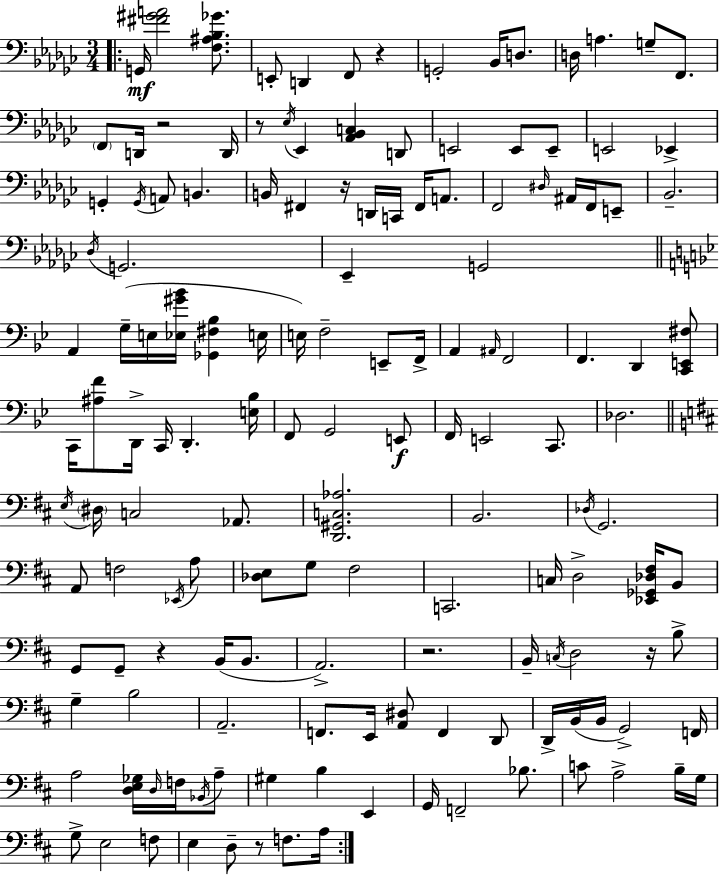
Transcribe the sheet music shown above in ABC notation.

X:1
T:
M:3/4
L:1/8
K:Ebm clef=bass
|: !mf!=G,,/2 [^F^G=A]4 [=F,^A,B,_G]3/2 | .=E,, =D,,2 F,, z2 | .=G,,4 B,,/2 =D,3/2 | =D,/2 =A,3 !tenuto!=G, F,,3/2 |
F,, =D,,/2 z4 =D,,/2 | z {/E,/2} E,,2 [A,,B,,=C,]2 =D,, | =E,,4 =E,, !tenuto!=E,, | =E,,4 !accent!_E,,2 |
.=G,,2 {/=G,,/2} =A,, =B,,3 | =B,,/2 ^F,,2 z/2 =D,,/2 =C,,/2 ^F,,/2 =A,,3/2 | F,,4 {^D,/2} ^A,,/2 F,,/2 !tenuto!=E,, | !tenuto!B,,6 |
{/D,/2} =G,,6 | !tenuto!E,,2 =G,,4 ||
K:Gm clef=bass
A,,2 (!tenuto!G,/2 =E,/2 [_E,^GB]/2 [_G,,^F,B,]2 =E,/2 | =E,/2) !tenuto!F,4 !tenuto!=E,, !accent!F,,/2 | A,,2 {^A,,/2} F,,4 | F,,3 D,,2 [C,,=E,,^F,] |
C,,/2 [^A,F] !accent!D,,/2 C,,/2 .D,,3 [=E,B,]/2 | F,, G,,4 !f!=E,, | F,,/2 =E,,4 C,,3/2 | _D,6 ||
K:D clef=bass
{/E,/2} ^D,/2 =C,4 _A,,3/2 | [D,,^G,,=C,_A,]6 | B,,6 | {/_D,/2} G,,6 |
A,, =F,4 {/_E,,/2} A, | [_D,E,] G, F,4 | =C,,6 | =C,/2 !accent!D,4 [_E,,_G,,_D,F,]/2 B,, |
G,, !tenuto!G,, z2 (B,,/2 B,,3/2 | !accent!A,,6) | z6 | !tenuto!B,,/2 {/=C,/2} D,4 z/2 !accent!B, |
!tenuto!G,2 B,4 | !tenuto!A,,6 | =F,,3/2 E,,/2 [A,,^D,] =F,,2 =D,, | !accent!D,,/2 (B,,/2 B,,/2 !accent!G,,4) =F,,/2 |
A,4 [D,E,_G,]/2 {D,/2} =F,/2 {/_B,,/2} !tenuto!A, | ^G,2 B,2 E,,2 | G,,/2 !tenuto!=F,,4 _B,3/2 | =C !accent!A,4 !tenuto!B,/2 G,/2 |
!accent!G, E,4 =F, | E,2 !tenuto!D, z =F,3/2 A,/2 :|